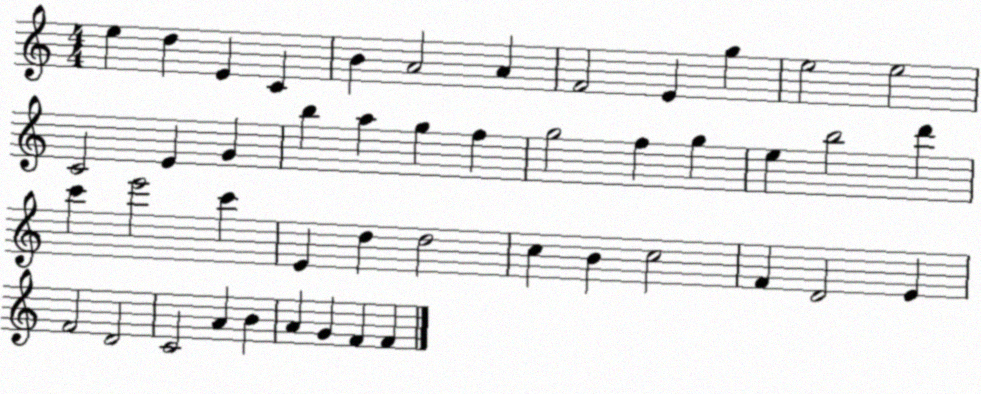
X:1
T:
M:4/4
L:1/8
K:C
e2 d2 E2 C2 | B2 A4 A2 | F4 E2 g2 | e4 e4 |
C4 E2 G2 | b2 a2 g2 f2 | g4 f2 g2 | e2 b4 d'2 |
c'2 e'4 c'2 | E2 d2 d4 | c2 B2 c4 | F2 D4 E2 |
F4 D4 | C4 A2 B2 | A2 G2 F2 F2 |]